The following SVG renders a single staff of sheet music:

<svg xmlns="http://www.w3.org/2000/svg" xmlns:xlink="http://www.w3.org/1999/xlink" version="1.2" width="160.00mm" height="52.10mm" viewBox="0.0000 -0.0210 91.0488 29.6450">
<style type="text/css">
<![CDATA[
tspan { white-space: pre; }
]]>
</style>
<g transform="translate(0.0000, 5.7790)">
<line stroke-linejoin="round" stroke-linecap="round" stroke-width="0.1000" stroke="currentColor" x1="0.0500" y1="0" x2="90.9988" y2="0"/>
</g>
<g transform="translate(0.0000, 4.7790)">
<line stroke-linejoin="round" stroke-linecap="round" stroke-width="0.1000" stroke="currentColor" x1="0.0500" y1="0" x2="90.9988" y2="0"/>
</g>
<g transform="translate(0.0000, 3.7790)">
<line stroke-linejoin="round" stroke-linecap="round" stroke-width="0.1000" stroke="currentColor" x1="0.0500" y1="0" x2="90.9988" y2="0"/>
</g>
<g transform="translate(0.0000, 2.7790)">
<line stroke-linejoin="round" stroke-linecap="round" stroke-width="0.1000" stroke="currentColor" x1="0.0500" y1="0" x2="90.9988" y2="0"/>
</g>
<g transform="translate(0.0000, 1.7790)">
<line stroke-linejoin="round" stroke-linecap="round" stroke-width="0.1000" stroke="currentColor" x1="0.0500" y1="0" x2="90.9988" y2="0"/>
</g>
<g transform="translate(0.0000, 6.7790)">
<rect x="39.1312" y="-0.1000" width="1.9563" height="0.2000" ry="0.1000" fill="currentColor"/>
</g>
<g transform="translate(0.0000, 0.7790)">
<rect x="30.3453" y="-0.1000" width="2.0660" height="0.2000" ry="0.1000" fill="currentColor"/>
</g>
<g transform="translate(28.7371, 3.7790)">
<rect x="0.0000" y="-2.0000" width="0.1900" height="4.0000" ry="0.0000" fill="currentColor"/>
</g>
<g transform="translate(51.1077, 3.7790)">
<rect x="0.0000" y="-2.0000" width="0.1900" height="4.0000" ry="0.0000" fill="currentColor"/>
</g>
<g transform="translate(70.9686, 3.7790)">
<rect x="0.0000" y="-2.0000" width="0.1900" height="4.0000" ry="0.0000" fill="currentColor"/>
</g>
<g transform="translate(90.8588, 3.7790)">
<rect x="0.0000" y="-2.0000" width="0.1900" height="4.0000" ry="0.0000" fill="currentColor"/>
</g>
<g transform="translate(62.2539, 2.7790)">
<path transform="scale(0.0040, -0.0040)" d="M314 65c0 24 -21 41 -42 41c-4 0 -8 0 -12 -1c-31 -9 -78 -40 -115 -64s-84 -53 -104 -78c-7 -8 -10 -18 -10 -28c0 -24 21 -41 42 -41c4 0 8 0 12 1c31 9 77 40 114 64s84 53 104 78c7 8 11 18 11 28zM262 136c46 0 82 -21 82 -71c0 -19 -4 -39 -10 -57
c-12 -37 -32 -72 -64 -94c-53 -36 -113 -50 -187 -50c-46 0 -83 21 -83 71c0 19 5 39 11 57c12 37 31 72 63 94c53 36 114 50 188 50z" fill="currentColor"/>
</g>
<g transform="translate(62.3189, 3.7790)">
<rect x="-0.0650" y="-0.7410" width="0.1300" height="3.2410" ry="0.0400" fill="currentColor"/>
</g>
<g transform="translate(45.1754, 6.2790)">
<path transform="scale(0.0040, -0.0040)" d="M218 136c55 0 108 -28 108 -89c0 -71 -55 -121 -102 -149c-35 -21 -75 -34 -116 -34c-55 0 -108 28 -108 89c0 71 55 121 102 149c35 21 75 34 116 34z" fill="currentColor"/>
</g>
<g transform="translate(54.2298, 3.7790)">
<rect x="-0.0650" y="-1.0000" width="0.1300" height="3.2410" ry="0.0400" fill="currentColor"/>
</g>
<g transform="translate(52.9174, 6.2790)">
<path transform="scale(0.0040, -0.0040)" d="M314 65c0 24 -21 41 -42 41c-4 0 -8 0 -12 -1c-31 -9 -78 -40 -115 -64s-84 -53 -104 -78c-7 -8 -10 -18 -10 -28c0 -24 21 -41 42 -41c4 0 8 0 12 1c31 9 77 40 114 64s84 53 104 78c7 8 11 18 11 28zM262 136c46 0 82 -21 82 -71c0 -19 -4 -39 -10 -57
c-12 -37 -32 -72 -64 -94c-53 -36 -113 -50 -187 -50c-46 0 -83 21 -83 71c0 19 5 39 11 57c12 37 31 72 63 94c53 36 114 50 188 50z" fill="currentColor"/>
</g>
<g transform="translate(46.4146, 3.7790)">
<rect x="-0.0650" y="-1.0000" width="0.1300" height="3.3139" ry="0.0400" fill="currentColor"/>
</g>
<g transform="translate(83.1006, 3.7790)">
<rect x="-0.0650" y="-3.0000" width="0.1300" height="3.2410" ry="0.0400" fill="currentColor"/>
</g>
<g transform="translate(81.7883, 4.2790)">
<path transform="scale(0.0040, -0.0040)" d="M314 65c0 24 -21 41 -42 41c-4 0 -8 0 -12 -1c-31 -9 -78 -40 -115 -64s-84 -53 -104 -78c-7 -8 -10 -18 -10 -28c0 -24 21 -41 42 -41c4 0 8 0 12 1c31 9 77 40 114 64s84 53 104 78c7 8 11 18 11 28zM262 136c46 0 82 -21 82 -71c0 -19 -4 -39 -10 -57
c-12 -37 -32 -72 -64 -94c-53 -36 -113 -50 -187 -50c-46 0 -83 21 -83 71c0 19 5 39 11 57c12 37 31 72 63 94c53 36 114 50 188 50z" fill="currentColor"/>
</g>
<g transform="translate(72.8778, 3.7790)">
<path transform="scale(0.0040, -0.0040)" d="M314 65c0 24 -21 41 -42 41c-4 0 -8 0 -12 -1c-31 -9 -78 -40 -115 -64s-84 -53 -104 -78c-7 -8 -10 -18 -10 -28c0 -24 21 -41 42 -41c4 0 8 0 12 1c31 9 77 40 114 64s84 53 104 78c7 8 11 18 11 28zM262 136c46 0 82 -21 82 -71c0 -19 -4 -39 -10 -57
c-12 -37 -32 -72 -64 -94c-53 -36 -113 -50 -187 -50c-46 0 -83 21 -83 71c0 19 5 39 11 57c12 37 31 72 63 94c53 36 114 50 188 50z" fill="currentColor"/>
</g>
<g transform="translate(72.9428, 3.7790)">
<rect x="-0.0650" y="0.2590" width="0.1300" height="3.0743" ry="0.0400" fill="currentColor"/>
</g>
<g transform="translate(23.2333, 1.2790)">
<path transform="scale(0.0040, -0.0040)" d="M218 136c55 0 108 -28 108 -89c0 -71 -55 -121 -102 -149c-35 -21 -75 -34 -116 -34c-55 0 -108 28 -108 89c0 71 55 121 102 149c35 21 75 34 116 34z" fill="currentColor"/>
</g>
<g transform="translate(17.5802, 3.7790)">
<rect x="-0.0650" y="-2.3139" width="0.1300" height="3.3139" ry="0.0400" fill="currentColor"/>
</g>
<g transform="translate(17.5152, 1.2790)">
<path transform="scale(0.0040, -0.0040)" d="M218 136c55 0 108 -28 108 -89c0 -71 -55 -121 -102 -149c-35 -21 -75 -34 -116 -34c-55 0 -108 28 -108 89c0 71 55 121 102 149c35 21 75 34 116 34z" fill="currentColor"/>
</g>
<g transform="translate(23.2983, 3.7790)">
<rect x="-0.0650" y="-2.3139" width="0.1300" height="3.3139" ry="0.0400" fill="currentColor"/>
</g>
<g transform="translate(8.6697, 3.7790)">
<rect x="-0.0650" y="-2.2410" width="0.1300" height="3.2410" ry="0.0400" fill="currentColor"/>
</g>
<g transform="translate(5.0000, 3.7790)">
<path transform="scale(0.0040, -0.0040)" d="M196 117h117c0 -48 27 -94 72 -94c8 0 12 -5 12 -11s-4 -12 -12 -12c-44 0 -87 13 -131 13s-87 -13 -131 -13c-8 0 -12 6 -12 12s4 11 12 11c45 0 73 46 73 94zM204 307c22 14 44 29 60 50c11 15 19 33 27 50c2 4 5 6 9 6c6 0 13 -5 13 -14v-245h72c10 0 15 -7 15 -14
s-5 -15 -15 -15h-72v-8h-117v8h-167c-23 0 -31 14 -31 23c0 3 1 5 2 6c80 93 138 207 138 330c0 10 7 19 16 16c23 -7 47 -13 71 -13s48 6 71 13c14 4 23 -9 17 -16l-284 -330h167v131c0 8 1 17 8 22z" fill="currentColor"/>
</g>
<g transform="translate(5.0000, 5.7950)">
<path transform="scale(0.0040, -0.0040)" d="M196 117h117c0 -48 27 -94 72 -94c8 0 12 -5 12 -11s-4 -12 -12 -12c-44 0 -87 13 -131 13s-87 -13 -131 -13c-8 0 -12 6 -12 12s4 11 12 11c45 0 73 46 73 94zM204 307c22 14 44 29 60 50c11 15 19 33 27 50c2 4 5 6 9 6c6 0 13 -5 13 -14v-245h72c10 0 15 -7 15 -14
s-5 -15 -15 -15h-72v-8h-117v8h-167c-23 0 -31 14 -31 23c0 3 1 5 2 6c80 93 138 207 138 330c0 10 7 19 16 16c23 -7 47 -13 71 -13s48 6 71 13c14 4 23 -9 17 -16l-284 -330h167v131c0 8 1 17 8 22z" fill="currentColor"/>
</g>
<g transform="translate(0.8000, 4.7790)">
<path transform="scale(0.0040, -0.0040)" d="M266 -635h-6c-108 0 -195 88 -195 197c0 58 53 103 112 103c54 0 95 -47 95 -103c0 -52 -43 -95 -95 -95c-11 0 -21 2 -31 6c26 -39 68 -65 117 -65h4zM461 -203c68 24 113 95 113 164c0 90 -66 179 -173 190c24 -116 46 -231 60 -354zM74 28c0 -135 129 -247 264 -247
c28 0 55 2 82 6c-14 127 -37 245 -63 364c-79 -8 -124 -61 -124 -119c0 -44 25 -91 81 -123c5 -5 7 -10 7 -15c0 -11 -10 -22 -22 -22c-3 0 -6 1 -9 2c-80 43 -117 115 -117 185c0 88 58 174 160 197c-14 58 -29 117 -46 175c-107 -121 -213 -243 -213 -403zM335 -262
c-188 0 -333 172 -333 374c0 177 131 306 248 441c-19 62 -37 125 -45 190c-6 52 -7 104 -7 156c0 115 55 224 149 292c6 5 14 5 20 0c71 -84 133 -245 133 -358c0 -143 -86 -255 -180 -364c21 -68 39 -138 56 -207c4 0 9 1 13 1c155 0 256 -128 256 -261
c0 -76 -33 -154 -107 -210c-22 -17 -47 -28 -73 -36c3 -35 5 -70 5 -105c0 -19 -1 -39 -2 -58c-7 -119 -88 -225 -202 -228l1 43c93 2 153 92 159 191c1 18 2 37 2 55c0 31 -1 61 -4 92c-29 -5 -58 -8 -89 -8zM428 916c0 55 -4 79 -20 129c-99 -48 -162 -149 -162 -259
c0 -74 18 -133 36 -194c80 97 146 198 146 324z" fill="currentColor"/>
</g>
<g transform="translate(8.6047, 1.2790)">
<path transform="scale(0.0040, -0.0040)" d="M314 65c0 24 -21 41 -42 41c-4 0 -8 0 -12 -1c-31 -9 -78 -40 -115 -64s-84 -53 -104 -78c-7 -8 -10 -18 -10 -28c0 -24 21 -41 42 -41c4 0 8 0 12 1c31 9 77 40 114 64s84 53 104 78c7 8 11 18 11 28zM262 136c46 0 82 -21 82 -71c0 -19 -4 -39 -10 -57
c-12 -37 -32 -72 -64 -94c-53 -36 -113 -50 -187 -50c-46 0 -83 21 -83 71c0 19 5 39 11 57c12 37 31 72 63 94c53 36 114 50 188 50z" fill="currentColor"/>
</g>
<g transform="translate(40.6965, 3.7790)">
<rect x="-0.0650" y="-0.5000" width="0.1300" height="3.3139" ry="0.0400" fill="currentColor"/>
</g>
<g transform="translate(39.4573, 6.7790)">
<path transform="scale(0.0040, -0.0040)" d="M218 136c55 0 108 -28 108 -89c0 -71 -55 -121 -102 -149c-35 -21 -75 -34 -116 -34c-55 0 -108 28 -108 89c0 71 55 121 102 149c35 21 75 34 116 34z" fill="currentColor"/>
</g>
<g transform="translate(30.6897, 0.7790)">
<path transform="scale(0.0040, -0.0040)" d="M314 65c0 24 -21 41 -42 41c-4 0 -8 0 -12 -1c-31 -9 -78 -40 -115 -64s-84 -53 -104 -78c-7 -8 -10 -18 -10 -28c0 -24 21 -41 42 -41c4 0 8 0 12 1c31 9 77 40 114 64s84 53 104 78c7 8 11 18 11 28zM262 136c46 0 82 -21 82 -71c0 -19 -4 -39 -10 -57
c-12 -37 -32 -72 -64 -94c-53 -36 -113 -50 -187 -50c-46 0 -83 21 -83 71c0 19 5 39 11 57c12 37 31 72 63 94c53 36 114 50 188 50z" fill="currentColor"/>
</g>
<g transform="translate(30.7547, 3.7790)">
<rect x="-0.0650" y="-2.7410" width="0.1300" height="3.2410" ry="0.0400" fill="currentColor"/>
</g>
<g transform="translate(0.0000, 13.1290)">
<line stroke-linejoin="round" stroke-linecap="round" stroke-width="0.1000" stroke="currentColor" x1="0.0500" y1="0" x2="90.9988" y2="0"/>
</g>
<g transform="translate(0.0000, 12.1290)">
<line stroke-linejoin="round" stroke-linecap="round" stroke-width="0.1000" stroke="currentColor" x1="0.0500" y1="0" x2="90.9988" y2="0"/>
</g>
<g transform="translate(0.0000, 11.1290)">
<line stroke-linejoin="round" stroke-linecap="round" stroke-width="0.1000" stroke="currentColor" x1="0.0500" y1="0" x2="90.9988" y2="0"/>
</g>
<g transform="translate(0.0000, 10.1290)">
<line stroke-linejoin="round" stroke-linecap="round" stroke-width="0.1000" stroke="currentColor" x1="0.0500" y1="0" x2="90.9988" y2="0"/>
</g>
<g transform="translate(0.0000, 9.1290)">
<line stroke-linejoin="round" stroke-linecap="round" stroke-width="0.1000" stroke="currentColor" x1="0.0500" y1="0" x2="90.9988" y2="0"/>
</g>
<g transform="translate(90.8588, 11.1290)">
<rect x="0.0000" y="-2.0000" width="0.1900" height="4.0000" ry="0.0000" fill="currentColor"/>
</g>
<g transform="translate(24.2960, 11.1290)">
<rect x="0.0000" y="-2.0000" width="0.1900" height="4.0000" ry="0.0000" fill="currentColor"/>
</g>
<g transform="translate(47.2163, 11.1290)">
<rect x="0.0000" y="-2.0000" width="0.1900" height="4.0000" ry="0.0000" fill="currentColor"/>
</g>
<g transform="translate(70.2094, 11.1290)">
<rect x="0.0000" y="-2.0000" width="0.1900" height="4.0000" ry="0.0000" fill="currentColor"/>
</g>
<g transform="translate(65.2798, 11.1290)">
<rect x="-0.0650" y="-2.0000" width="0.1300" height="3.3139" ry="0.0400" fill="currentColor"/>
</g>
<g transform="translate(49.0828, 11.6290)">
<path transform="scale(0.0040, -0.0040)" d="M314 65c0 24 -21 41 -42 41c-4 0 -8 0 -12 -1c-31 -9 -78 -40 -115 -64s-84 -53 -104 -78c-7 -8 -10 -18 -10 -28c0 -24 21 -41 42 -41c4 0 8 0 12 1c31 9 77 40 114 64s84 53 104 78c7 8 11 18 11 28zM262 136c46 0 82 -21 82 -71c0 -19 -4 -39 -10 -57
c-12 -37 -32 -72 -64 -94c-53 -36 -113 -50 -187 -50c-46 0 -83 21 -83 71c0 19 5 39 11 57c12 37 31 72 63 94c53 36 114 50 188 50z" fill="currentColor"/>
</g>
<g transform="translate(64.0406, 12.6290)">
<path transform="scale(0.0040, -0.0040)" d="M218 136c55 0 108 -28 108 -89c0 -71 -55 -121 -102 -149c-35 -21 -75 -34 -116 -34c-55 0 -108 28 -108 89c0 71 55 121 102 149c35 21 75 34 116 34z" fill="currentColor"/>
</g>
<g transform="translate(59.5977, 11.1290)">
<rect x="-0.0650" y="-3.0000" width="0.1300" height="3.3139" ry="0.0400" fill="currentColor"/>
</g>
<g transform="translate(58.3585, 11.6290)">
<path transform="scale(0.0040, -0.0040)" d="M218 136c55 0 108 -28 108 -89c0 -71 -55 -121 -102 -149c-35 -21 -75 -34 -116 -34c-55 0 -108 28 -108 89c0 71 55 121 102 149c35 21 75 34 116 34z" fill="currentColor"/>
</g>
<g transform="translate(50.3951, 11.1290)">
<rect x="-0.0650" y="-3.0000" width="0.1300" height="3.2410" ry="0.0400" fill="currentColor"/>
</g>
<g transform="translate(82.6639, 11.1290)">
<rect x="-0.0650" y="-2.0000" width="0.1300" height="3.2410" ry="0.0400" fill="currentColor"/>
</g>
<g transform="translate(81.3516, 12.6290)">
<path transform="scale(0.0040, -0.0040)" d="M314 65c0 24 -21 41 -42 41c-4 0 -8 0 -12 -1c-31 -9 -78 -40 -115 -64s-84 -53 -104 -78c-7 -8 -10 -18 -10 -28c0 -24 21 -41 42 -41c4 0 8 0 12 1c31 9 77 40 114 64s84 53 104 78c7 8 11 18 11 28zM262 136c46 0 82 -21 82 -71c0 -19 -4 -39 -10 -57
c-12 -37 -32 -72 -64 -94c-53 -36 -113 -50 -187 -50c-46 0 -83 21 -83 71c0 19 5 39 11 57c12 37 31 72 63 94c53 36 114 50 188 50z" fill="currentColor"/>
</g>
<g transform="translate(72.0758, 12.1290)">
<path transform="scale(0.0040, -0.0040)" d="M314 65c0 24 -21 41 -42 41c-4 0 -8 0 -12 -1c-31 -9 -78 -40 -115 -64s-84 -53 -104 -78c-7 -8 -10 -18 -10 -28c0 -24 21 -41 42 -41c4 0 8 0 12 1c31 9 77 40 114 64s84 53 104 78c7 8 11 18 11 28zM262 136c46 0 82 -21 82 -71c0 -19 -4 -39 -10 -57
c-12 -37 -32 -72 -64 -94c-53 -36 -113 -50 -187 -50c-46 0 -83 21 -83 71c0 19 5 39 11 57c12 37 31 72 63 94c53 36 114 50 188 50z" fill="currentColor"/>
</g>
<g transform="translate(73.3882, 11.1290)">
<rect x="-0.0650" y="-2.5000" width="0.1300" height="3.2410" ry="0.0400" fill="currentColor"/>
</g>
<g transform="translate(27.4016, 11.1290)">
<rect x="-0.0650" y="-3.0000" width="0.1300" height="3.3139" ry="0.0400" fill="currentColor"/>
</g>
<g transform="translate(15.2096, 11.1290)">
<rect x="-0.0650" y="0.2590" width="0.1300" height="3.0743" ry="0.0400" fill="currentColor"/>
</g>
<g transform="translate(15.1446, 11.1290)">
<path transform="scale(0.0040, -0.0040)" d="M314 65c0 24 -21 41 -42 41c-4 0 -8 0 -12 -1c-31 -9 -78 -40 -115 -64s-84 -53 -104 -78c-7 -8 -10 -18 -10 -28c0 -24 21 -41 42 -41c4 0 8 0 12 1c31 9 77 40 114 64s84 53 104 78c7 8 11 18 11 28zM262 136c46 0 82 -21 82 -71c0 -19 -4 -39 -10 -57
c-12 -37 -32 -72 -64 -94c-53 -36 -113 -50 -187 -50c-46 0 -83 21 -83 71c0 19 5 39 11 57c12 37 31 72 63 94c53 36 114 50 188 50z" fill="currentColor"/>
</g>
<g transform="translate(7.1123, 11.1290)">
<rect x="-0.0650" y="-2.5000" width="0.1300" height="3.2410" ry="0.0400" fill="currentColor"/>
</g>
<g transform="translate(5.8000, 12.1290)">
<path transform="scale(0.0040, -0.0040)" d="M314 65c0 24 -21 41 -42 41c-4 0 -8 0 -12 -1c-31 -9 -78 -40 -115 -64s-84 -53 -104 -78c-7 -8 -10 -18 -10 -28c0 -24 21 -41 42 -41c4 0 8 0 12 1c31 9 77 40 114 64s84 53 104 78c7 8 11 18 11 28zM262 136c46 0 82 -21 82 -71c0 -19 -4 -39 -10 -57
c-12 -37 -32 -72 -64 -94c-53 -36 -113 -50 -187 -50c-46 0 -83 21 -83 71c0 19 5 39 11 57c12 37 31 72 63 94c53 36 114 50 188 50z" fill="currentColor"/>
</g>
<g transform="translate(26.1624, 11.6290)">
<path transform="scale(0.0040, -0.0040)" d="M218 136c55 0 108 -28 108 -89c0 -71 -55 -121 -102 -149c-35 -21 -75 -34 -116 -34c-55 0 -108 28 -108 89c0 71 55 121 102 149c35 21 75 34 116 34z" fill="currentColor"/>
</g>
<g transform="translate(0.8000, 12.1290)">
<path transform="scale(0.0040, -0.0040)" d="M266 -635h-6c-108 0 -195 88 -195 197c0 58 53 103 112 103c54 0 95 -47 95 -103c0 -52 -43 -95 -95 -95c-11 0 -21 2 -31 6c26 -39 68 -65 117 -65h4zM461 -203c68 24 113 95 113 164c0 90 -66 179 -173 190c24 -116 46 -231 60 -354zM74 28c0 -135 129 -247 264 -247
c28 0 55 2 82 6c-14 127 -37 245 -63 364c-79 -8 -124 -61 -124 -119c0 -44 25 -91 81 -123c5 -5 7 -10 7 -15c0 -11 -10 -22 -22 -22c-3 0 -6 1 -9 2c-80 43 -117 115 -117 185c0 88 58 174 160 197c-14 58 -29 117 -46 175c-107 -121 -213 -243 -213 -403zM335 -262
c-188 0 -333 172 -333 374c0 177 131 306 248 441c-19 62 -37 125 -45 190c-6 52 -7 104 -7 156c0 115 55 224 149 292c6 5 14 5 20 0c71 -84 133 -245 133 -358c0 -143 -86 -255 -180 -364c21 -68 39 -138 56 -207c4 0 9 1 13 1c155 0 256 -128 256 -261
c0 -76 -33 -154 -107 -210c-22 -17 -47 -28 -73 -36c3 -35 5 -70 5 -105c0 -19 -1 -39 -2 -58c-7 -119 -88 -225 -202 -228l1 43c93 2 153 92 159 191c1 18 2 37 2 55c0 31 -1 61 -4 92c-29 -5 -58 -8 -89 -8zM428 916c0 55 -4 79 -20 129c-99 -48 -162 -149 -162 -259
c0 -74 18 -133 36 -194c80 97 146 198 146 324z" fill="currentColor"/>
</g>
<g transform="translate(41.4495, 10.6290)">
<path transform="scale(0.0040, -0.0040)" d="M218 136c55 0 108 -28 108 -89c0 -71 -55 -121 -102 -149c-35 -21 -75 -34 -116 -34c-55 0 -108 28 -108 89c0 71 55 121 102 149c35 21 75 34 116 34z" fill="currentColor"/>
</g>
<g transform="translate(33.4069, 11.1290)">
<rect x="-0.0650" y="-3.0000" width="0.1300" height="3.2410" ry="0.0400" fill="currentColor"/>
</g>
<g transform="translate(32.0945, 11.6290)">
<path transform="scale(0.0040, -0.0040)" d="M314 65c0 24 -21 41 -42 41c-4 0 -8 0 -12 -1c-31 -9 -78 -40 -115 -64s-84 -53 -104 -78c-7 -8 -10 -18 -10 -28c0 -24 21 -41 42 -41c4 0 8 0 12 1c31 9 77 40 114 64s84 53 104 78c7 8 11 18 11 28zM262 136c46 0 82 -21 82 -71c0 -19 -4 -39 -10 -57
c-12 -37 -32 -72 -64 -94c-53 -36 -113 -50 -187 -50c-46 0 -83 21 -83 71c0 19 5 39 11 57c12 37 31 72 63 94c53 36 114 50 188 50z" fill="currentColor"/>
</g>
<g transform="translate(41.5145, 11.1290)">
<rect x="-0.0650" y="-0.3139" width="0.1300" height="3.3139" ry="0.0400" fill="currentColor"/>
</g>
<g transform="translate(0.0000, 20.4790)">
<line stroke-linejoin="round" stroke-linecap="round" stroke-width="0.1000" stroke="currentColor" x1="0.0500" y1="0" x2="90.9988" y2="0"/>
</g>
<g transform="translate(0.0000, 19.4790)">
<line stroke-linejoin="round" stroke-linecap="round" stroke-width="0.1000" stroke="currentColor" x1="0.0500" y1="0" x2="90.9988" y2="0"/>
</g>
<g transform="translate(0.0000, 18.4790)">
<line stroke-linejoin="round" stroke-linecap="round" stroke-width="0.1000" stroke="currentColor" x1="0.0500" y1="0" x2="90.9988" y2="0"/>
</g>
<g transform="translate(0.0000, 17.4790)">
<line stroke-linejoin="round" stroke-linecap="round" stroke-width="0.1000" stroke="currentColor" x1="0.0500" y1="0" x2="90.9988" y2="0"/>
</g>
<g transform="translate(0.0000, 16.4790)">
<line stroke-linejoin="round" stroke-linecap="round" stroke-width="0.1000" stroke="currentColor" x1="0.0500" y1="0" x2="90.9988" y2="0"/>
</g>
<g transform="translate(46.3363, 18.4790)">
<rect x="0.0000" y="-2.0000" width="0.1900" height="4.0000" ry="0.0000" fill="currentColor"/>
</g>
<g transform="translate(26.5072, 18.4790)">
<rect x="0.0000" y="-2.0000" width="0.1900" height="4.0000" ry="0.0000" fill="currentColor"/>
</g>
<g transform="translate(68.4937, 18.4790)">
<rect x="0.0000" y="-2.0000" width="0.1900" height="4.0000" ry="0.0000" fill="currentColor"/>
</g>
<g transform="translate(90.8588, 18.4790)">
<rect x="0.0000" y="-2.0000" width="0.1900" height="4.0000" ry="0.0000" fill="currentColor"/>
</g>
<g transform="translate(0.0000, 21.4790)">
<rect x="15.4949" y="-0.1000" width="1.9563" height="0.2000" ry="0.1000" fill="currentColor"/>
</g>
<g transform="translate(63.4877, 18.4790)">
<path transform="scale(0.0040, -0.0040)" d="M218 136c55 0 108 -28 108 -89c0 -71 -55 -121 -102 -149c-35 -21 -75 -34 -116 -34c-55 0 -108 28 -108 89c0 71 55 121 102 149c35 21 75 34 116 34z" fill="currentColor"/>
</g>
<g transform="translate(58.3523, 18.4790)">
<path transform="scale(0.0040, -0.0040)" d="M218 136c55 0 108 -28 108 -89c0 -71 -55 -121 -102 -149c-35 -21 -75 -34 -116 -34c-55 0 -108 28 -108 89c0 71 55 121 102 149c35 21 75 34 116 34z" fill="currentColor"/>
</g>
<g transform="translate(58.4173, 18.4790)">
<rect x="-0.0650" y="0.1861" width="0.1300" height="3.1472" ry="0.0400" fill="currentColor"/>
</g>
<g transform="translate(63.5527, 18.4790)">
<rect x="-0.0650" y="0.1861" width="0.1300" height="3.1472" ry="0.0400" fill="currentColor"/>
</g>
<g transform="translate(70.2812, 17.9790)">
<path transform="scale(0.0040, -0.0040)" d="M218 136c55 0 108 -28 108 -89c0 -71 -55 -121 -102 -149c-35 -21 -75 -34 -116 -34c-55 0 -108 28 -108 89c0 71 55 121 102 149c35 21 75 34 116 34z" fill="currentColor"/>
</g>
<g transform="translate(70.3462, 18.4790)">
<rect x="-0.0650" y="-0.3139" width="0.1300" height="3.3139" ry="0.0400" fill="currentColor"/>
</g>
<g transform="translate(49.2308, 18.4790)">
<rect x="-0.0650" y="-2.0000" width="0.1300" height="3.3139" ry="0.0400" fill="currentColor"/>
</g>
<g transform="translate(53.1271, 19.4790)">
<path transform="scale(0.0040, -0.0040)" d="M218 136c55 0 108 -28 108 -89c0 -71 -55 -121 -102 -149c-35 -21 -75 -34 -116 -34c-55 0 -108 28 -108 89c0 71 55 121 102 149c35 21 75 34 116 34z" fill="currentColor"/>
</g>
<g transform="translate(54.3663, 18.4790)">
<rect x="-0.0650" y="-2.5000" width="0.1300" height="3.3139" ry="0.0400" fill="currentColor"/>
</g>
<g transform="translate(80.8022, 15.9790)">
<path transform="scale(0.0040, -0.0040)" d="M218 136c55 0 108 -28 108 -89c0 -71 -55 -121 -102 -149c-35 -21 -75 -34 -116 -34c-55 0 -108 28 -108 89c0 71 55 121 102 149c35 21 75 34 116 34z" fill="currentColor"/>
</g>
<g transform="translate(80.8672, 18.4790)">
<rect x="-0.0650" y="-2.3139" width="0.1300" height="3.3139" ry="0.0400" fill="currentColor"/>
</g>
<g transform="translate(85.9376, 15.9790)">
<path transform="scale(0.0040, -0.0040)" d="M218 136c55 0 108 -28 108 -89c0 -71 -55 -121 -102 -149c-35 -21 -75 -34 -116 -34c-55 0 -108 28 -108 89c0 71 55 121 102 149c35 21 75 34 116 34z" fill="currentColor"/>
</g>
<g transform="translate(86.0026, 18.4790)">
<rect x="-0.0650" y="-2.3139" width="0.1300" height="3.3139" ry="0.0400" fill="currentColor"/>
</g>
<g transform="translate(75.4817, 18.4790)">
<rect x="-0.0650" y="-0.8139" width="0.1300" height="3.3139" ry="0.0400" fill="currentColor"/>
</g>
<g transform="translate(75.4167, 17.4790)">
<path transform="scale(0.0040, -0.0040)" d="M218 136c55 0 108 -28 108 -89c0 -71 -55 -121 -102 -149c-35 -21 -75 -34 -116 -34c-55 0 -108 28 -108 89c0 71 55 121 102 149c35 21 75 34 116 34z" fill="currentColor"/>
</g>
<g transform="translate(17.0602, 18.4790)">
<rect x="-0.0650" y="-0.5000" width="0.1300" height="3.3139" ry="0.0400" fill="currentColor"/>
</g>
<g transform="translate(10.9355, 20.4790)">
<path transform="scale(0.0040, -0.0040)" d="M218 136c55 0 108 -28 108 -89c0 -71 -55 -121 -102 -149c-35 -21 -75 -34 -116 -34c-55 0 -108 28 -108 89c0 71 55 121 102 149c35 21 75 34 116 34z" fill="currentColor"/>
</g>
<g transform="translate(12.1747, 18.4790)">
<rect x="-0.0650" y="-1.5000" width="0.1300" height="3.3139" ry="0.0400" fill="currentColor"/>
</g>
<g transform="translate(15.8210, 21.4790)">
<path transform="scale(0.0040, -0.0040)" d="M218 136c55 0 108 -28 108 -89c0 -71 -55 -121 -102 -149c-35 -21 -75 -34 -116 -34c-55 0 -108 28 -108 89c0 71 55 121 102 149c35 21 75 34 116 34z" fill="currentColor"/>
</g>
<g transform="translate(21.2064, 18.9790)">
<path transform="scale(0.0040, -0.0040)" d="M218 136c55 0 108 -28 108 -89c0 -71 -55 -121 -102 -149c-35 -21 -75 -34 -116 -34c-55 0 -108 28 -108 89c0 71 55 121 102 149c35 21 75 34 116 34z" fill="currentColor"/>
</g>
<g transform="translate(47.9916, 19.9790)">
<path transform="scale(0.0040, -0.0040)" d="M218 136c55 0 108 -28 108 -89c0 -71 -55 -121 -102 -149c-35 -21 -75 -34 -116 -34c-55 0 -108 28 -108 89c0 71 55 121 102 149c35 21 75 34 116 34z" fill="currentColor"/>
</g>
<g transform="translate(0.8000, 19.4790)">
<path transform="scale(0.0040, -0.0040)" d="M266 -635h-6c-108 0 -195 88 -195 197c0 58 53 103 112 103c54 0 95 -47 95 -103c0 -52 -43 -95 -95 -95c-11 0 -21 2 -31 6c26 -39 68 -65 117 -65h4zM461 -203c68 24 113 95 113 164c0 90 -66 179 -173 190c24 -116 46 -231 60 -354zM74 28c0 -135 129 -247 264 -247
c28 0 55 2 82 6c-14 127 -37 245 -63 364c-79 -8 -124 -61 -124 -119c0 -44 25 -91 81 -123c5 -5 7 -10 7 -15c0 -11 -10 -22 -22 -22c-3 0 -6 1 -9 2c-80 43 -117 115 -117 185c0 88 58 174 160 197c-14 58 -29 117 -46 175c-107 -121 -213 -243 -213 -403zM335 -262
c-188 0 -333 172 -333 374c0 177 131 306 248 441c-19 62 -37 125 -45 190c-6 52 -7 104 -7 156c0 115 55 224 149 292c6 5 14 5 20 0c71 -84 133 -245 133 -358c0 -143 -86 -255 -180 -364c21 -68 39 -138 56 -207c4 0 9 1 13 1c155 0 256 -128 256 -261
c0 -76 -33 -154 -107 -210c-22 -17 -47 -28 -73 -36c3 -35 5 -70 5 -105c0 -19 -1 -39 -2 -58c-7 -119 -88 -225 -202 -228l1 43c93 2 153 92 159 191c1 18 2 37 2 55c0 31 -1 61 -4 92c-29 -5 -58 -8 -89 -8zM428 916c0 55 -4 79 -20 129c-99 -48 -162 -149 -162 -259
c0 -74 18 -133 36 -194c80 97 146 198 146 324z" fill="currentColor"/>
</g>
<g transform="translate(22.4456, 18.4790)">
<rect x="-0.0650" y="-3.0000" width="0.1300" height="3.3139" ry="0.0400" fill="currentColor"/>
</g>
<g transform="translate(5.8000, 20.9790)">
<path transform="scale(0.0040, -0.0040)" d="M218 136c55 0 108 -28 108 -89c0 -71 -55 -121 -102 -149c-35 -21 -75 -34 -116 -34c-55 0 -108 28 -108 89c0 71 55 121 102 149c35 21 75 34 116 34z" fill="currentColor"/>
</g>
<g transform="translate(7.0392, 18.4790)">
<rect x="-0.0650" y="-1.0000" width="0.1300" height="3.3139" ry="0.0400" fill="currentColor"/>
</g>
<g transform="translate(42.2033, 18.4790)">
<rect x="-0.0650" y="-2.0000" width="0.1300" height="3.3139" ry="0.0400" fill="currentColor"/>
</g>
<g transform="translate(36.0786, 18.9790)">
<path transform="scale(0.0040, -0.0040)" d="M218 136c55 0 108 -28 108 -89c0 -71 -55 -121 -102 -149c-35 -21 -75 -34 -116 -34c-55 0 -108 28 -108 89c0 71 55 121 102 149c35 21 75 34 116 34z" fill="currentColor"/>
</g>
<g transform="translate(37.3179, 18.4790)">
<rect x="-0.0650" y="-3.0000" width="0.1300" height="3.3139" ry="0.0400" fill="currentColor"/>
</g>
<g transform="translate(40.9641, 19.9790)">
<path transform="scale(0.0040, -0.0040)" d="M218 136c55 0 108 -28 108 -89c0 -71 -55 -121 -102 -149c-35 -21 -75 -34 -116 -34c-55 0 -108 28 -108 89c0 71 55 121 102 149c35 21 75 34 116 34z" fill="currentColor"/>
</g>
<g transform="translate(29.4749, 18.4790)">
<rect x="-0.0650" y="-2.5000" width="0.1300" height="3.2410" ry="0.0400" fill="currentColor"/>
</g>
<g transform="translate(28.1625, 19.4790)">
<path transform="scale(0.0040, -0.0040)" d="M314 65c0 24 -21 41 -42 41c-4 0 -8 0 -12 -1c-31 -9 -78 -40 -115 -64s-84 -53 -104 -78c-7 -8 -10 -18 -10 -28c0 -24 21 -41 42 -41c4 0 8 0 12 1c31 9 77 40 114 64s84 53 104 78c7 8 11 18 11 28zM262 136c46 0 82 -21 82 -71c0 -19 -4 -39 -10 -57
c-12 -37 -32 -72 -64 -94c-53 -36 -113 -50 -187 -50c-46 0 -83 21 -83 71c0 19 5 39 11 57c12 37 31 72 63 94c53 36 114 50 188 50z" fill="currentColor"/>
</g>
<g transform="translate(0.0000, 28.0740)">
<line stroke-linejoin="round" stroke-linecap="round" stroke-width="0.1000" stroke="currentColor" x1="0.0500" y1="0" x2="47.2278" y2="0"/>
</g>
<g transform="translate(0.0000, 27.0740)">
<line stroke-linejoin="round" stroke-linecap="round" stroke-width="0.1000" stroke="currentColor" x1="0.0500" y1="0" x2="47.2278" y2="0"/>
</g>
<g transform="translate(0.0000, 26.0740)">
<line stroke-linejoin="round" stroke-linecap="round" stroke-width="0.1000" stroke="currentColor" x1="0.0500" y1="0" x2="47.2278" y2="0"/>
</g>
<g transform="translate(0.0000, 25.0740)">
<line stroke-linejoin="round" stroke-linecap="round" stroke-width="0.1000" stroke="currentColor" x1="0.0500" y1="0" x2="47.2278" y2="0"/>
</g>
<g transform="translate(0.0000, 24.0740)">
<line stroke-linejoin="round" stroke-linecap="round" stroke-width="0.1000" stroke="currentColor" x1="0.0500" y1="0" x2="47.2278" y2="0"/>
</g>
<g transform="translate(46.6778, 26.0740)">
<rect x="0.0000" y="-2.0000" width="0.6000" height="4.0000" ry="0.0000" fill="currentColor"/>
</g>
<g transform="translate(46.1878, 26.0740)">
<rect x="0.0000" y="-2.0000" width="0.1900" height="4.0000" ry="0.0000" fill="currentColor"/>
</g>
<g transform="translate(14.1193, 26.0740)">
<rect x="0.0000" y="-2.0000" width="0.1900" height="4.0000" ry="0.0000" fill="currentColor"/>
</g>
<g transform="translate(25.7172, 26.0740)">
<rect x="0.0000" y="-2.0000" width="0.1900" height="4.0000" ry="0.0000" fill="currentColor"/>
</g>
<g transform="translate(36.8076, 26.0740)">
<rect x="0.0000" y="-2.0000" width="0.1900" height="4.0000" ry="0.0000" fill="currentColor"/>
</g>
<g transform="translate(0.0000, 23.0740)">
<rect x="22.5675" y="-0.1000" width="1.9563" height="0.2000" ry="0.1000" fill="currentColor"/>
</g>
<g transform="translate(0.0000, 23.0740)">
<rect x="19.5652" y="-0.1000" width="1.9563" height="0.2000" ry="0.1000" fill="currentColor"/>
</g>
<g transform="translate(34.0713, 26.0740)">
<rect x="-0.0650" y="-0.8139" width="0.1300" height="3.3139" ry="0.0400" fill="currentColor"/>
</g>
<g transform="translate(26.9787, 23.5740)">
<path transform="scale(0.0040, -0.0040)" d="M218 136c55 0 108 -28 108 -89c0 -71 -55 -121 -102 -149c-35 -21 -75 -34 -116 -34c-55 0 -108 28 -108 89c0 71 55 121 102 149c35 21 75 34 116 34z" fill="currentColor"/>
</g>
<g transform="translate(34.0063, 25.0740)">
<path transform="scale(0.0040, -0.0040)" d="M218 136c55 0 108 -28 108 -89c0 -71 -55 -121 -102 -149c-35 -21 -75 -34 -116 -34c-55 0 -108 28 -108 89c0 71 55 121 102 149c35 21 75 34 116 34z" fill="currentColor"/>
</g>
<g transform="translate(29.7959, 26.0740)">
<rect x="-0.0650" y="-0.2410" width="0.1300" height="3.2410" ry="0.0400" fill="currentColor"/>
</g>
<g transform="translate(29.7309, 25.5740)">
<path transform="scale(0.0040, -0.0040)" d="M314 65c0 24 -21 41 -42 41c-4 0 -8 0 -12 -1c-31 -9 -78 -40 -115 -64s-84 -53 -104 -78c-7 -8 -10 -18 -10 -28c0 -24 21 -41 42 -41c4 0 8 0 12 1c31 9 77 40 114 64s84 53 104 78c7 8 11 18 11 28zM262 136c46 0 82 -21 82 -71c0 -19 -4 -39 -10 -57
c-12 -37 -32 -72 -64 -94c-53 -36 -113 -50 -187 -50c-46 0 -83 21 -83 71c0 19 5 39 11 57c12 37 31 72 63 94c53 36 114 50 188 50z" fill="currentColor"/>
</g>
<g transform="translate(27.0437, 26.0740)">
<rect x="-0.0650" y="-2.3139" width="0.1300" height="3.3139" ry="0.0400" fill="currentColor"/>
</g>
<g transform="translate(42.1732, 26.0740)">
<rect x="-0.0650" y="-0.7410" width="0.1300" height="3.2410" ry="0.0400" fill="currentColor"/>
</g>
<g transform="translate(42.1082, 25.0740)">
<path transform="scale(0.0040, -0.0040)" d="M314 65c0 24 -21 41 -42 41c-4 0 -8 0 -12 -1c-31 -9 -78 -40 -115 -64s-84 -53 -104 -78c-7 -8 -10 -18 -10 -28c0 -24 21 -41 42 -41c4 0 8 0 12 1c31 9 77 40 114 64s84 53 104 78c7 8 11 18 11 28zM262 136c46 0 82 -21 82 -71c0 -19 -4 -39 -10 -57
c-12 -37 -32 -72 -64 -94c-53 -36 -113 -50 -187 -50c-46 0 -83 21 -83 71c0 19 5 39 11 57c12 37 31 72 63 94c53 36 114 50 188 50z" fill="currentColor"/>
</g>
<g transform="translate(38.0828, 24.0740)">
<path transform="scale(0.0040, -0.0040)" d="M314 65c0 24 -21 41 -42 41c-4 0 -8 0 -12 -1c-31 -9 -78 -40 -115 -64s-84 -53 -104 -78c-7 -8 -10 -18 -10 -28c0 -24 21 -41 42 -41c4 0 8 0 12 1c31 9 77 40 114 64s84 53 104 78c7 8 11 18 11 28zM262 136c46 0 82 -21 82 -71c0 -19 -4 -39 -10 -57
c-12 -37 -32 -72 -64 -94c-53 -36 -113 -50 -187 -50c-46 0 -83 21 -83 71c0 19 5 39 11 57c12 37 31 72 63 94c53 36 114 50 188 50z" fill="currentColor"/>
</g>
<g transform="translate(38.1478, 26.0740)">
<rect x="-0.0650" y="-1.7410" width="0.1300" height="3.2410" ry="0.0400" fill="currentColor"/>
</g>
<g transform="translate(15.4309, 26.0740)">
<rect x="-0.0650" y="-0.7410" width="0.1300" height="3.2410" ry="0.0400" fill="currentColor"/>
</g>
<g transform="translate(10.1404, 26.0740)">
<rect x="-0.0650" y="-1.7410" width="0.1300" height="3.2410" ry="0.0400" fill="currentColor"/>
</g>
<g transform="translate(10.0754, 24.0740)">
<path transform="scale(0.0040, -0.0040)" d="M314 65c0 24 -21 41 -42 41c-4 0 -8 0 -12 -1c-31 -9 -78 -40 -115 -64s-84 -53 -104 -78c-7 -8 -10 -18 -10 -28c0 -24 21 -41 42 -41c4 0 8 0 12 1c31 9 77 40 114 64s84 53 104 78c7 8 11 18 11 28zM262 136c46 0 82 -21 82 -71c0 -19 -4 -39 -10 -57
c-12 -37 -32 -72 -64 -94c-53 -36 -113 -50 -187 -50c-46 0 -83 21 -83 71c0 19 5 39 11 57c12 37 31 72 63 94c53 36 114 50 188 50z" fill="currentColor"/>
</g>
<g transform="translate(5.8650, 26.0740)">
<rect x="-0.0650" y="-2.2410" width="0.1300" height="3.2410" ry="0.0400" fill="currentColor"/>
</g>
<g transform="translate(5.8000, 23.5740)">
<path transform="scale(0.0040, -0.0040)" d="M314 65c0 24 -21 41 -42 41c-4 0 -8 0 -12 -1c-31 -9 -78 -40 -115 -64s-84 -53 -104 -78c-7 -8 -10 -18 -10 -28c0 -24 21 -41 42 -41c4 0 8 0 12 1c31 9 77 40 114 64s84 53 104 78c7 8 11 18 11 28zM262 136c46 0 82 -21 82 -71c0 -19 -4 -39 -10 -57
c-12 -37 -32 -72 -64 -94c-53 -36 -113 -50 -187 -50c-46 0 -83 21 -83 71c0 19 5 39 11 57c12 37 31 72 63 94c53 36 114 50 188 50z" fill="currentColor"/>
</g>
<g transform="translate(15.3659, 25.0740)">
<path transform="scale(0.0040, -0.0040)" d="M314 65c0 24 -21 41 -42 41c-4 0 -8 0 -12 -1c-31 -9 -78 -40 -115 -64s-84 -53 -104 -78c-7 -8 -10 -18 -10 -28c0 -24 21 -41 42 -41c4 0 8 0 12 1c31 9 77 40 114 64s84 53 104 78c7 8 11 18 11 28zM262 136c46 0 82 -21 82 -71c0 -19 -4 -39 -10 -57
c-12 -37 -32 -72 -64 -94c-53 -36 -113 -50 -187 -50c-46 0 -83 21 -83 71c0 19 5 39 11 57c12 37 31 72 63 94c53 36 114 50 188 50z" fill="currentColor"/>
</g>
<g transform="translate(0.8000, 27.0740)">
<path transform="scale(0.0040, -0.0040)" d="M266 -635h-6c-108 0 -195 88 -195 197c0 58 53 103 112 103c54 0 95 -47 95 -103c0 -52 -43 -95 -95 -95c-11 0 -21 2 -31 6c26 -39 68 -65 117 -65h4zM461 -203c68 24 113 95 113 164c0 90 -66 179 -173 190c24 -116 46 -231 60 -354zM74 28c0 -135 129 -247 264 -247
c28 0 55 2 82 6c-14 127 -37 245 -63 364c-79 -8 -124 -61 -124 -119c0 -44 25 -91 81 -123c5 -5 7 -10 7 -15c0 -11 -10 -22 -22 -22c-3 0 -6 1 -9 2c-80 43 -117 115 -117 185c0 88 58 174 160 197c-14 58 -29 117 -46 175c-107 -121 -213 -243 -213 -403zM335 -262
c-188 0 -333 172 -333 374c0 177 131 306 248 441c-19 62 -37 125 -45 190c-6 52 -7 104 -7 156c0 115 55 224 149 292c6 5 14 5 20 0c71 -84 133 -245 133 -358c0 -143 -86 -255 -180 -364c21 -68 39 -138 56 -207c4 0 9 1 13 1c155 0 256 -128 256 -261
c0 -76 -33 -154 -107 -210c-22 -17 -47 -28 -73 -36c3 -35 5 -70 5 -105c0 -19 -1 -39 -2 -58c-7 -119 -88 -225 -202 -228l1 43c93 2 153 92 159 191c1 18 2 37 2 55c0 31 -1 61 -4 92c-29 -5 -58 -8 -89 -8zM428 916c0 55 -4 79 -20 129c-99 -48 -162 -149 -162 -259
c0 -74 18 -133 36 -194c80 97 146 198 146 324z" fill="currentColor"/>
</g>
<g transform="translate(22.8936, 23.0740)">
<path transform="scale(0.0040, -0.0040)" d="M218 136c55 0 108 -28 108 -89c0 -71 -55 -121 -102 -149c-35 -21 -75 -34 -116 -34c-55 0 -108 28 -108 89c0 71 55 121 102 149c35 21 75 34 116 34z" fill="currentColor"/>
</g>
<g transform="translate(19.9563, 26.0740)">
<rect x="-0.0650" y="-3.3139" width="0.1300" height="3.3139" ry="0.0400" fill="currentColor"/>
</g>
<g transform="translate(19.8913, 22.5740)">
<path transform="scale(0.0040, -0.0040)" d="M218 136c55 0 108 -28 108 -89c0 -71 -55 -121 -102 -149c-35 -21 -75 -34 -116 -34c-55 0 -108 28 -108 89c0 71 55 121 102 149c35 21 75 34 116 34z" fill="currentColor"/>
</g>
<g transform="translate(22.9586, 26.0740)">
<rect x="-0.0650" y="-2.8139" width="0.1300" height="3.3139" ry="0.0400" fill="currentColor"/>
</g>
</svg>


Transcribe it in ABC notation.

X:1
T:
M:4/4
L:1/8
K:C
g4 g2 g2 | a4 C2 D2 | D4 d4 | B4 A4 |
G4 B4 | A2 A4 c2 | A4 A2 F2 | G4 F4 |
D2 E2 C2 A2 | G4 A2 F2 | F2 G2 B2 B2 | c2 d2 g2 g2 |
g4 f4 | d4 b2 a2 | g2 c4 d2 | f4 d4 |]